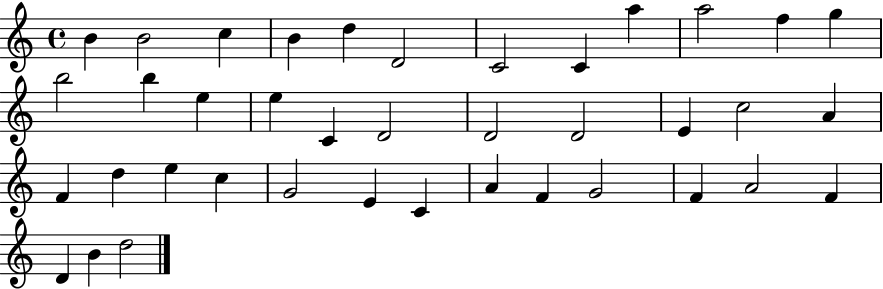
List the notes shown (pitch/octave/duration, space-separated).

B4/q B4/h C5/q B4/q D5/q D4/h C4/h C4/q A5/q A5/h F5/q G5/q B5/h B5/q E5/q E5/q C4/q D4/h D4/h D4/h E4/q C5/h A4/q F4/q D5/q E5/q C5/q G4/h E4/q C4/q A4/q F4/q G4/h F4/q A4/h F4/q D4/q B4/q D5/h